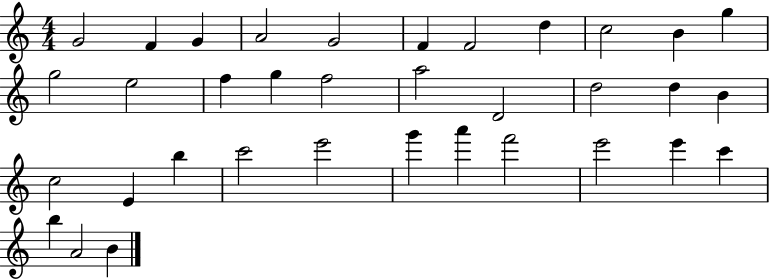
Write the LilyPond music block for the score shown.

{
  \clef treble
  \numericTimeSignature
  \time 4/4
  \key c \major
  g'2 f'4 g'4 | a'2 g'2 | f'4 f'2 d''4 | c''2 b'4 g''4 | \break g''2 e''2 | f''4 g''4 f''2 | a''2 d'2 | d''2 d''4 b'4 | \break c''2 e'4 b''4 | c'''2 e'''2 | g'''4 a'''4 f'''2 | e'''2 e'''4 c'''4 | \break b''4 a'2 b'4 | \bar "|."
}